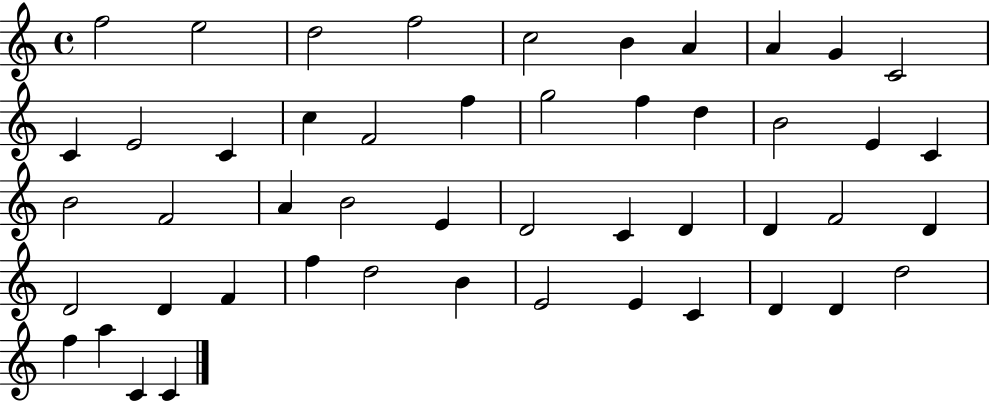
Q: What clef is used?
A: treble